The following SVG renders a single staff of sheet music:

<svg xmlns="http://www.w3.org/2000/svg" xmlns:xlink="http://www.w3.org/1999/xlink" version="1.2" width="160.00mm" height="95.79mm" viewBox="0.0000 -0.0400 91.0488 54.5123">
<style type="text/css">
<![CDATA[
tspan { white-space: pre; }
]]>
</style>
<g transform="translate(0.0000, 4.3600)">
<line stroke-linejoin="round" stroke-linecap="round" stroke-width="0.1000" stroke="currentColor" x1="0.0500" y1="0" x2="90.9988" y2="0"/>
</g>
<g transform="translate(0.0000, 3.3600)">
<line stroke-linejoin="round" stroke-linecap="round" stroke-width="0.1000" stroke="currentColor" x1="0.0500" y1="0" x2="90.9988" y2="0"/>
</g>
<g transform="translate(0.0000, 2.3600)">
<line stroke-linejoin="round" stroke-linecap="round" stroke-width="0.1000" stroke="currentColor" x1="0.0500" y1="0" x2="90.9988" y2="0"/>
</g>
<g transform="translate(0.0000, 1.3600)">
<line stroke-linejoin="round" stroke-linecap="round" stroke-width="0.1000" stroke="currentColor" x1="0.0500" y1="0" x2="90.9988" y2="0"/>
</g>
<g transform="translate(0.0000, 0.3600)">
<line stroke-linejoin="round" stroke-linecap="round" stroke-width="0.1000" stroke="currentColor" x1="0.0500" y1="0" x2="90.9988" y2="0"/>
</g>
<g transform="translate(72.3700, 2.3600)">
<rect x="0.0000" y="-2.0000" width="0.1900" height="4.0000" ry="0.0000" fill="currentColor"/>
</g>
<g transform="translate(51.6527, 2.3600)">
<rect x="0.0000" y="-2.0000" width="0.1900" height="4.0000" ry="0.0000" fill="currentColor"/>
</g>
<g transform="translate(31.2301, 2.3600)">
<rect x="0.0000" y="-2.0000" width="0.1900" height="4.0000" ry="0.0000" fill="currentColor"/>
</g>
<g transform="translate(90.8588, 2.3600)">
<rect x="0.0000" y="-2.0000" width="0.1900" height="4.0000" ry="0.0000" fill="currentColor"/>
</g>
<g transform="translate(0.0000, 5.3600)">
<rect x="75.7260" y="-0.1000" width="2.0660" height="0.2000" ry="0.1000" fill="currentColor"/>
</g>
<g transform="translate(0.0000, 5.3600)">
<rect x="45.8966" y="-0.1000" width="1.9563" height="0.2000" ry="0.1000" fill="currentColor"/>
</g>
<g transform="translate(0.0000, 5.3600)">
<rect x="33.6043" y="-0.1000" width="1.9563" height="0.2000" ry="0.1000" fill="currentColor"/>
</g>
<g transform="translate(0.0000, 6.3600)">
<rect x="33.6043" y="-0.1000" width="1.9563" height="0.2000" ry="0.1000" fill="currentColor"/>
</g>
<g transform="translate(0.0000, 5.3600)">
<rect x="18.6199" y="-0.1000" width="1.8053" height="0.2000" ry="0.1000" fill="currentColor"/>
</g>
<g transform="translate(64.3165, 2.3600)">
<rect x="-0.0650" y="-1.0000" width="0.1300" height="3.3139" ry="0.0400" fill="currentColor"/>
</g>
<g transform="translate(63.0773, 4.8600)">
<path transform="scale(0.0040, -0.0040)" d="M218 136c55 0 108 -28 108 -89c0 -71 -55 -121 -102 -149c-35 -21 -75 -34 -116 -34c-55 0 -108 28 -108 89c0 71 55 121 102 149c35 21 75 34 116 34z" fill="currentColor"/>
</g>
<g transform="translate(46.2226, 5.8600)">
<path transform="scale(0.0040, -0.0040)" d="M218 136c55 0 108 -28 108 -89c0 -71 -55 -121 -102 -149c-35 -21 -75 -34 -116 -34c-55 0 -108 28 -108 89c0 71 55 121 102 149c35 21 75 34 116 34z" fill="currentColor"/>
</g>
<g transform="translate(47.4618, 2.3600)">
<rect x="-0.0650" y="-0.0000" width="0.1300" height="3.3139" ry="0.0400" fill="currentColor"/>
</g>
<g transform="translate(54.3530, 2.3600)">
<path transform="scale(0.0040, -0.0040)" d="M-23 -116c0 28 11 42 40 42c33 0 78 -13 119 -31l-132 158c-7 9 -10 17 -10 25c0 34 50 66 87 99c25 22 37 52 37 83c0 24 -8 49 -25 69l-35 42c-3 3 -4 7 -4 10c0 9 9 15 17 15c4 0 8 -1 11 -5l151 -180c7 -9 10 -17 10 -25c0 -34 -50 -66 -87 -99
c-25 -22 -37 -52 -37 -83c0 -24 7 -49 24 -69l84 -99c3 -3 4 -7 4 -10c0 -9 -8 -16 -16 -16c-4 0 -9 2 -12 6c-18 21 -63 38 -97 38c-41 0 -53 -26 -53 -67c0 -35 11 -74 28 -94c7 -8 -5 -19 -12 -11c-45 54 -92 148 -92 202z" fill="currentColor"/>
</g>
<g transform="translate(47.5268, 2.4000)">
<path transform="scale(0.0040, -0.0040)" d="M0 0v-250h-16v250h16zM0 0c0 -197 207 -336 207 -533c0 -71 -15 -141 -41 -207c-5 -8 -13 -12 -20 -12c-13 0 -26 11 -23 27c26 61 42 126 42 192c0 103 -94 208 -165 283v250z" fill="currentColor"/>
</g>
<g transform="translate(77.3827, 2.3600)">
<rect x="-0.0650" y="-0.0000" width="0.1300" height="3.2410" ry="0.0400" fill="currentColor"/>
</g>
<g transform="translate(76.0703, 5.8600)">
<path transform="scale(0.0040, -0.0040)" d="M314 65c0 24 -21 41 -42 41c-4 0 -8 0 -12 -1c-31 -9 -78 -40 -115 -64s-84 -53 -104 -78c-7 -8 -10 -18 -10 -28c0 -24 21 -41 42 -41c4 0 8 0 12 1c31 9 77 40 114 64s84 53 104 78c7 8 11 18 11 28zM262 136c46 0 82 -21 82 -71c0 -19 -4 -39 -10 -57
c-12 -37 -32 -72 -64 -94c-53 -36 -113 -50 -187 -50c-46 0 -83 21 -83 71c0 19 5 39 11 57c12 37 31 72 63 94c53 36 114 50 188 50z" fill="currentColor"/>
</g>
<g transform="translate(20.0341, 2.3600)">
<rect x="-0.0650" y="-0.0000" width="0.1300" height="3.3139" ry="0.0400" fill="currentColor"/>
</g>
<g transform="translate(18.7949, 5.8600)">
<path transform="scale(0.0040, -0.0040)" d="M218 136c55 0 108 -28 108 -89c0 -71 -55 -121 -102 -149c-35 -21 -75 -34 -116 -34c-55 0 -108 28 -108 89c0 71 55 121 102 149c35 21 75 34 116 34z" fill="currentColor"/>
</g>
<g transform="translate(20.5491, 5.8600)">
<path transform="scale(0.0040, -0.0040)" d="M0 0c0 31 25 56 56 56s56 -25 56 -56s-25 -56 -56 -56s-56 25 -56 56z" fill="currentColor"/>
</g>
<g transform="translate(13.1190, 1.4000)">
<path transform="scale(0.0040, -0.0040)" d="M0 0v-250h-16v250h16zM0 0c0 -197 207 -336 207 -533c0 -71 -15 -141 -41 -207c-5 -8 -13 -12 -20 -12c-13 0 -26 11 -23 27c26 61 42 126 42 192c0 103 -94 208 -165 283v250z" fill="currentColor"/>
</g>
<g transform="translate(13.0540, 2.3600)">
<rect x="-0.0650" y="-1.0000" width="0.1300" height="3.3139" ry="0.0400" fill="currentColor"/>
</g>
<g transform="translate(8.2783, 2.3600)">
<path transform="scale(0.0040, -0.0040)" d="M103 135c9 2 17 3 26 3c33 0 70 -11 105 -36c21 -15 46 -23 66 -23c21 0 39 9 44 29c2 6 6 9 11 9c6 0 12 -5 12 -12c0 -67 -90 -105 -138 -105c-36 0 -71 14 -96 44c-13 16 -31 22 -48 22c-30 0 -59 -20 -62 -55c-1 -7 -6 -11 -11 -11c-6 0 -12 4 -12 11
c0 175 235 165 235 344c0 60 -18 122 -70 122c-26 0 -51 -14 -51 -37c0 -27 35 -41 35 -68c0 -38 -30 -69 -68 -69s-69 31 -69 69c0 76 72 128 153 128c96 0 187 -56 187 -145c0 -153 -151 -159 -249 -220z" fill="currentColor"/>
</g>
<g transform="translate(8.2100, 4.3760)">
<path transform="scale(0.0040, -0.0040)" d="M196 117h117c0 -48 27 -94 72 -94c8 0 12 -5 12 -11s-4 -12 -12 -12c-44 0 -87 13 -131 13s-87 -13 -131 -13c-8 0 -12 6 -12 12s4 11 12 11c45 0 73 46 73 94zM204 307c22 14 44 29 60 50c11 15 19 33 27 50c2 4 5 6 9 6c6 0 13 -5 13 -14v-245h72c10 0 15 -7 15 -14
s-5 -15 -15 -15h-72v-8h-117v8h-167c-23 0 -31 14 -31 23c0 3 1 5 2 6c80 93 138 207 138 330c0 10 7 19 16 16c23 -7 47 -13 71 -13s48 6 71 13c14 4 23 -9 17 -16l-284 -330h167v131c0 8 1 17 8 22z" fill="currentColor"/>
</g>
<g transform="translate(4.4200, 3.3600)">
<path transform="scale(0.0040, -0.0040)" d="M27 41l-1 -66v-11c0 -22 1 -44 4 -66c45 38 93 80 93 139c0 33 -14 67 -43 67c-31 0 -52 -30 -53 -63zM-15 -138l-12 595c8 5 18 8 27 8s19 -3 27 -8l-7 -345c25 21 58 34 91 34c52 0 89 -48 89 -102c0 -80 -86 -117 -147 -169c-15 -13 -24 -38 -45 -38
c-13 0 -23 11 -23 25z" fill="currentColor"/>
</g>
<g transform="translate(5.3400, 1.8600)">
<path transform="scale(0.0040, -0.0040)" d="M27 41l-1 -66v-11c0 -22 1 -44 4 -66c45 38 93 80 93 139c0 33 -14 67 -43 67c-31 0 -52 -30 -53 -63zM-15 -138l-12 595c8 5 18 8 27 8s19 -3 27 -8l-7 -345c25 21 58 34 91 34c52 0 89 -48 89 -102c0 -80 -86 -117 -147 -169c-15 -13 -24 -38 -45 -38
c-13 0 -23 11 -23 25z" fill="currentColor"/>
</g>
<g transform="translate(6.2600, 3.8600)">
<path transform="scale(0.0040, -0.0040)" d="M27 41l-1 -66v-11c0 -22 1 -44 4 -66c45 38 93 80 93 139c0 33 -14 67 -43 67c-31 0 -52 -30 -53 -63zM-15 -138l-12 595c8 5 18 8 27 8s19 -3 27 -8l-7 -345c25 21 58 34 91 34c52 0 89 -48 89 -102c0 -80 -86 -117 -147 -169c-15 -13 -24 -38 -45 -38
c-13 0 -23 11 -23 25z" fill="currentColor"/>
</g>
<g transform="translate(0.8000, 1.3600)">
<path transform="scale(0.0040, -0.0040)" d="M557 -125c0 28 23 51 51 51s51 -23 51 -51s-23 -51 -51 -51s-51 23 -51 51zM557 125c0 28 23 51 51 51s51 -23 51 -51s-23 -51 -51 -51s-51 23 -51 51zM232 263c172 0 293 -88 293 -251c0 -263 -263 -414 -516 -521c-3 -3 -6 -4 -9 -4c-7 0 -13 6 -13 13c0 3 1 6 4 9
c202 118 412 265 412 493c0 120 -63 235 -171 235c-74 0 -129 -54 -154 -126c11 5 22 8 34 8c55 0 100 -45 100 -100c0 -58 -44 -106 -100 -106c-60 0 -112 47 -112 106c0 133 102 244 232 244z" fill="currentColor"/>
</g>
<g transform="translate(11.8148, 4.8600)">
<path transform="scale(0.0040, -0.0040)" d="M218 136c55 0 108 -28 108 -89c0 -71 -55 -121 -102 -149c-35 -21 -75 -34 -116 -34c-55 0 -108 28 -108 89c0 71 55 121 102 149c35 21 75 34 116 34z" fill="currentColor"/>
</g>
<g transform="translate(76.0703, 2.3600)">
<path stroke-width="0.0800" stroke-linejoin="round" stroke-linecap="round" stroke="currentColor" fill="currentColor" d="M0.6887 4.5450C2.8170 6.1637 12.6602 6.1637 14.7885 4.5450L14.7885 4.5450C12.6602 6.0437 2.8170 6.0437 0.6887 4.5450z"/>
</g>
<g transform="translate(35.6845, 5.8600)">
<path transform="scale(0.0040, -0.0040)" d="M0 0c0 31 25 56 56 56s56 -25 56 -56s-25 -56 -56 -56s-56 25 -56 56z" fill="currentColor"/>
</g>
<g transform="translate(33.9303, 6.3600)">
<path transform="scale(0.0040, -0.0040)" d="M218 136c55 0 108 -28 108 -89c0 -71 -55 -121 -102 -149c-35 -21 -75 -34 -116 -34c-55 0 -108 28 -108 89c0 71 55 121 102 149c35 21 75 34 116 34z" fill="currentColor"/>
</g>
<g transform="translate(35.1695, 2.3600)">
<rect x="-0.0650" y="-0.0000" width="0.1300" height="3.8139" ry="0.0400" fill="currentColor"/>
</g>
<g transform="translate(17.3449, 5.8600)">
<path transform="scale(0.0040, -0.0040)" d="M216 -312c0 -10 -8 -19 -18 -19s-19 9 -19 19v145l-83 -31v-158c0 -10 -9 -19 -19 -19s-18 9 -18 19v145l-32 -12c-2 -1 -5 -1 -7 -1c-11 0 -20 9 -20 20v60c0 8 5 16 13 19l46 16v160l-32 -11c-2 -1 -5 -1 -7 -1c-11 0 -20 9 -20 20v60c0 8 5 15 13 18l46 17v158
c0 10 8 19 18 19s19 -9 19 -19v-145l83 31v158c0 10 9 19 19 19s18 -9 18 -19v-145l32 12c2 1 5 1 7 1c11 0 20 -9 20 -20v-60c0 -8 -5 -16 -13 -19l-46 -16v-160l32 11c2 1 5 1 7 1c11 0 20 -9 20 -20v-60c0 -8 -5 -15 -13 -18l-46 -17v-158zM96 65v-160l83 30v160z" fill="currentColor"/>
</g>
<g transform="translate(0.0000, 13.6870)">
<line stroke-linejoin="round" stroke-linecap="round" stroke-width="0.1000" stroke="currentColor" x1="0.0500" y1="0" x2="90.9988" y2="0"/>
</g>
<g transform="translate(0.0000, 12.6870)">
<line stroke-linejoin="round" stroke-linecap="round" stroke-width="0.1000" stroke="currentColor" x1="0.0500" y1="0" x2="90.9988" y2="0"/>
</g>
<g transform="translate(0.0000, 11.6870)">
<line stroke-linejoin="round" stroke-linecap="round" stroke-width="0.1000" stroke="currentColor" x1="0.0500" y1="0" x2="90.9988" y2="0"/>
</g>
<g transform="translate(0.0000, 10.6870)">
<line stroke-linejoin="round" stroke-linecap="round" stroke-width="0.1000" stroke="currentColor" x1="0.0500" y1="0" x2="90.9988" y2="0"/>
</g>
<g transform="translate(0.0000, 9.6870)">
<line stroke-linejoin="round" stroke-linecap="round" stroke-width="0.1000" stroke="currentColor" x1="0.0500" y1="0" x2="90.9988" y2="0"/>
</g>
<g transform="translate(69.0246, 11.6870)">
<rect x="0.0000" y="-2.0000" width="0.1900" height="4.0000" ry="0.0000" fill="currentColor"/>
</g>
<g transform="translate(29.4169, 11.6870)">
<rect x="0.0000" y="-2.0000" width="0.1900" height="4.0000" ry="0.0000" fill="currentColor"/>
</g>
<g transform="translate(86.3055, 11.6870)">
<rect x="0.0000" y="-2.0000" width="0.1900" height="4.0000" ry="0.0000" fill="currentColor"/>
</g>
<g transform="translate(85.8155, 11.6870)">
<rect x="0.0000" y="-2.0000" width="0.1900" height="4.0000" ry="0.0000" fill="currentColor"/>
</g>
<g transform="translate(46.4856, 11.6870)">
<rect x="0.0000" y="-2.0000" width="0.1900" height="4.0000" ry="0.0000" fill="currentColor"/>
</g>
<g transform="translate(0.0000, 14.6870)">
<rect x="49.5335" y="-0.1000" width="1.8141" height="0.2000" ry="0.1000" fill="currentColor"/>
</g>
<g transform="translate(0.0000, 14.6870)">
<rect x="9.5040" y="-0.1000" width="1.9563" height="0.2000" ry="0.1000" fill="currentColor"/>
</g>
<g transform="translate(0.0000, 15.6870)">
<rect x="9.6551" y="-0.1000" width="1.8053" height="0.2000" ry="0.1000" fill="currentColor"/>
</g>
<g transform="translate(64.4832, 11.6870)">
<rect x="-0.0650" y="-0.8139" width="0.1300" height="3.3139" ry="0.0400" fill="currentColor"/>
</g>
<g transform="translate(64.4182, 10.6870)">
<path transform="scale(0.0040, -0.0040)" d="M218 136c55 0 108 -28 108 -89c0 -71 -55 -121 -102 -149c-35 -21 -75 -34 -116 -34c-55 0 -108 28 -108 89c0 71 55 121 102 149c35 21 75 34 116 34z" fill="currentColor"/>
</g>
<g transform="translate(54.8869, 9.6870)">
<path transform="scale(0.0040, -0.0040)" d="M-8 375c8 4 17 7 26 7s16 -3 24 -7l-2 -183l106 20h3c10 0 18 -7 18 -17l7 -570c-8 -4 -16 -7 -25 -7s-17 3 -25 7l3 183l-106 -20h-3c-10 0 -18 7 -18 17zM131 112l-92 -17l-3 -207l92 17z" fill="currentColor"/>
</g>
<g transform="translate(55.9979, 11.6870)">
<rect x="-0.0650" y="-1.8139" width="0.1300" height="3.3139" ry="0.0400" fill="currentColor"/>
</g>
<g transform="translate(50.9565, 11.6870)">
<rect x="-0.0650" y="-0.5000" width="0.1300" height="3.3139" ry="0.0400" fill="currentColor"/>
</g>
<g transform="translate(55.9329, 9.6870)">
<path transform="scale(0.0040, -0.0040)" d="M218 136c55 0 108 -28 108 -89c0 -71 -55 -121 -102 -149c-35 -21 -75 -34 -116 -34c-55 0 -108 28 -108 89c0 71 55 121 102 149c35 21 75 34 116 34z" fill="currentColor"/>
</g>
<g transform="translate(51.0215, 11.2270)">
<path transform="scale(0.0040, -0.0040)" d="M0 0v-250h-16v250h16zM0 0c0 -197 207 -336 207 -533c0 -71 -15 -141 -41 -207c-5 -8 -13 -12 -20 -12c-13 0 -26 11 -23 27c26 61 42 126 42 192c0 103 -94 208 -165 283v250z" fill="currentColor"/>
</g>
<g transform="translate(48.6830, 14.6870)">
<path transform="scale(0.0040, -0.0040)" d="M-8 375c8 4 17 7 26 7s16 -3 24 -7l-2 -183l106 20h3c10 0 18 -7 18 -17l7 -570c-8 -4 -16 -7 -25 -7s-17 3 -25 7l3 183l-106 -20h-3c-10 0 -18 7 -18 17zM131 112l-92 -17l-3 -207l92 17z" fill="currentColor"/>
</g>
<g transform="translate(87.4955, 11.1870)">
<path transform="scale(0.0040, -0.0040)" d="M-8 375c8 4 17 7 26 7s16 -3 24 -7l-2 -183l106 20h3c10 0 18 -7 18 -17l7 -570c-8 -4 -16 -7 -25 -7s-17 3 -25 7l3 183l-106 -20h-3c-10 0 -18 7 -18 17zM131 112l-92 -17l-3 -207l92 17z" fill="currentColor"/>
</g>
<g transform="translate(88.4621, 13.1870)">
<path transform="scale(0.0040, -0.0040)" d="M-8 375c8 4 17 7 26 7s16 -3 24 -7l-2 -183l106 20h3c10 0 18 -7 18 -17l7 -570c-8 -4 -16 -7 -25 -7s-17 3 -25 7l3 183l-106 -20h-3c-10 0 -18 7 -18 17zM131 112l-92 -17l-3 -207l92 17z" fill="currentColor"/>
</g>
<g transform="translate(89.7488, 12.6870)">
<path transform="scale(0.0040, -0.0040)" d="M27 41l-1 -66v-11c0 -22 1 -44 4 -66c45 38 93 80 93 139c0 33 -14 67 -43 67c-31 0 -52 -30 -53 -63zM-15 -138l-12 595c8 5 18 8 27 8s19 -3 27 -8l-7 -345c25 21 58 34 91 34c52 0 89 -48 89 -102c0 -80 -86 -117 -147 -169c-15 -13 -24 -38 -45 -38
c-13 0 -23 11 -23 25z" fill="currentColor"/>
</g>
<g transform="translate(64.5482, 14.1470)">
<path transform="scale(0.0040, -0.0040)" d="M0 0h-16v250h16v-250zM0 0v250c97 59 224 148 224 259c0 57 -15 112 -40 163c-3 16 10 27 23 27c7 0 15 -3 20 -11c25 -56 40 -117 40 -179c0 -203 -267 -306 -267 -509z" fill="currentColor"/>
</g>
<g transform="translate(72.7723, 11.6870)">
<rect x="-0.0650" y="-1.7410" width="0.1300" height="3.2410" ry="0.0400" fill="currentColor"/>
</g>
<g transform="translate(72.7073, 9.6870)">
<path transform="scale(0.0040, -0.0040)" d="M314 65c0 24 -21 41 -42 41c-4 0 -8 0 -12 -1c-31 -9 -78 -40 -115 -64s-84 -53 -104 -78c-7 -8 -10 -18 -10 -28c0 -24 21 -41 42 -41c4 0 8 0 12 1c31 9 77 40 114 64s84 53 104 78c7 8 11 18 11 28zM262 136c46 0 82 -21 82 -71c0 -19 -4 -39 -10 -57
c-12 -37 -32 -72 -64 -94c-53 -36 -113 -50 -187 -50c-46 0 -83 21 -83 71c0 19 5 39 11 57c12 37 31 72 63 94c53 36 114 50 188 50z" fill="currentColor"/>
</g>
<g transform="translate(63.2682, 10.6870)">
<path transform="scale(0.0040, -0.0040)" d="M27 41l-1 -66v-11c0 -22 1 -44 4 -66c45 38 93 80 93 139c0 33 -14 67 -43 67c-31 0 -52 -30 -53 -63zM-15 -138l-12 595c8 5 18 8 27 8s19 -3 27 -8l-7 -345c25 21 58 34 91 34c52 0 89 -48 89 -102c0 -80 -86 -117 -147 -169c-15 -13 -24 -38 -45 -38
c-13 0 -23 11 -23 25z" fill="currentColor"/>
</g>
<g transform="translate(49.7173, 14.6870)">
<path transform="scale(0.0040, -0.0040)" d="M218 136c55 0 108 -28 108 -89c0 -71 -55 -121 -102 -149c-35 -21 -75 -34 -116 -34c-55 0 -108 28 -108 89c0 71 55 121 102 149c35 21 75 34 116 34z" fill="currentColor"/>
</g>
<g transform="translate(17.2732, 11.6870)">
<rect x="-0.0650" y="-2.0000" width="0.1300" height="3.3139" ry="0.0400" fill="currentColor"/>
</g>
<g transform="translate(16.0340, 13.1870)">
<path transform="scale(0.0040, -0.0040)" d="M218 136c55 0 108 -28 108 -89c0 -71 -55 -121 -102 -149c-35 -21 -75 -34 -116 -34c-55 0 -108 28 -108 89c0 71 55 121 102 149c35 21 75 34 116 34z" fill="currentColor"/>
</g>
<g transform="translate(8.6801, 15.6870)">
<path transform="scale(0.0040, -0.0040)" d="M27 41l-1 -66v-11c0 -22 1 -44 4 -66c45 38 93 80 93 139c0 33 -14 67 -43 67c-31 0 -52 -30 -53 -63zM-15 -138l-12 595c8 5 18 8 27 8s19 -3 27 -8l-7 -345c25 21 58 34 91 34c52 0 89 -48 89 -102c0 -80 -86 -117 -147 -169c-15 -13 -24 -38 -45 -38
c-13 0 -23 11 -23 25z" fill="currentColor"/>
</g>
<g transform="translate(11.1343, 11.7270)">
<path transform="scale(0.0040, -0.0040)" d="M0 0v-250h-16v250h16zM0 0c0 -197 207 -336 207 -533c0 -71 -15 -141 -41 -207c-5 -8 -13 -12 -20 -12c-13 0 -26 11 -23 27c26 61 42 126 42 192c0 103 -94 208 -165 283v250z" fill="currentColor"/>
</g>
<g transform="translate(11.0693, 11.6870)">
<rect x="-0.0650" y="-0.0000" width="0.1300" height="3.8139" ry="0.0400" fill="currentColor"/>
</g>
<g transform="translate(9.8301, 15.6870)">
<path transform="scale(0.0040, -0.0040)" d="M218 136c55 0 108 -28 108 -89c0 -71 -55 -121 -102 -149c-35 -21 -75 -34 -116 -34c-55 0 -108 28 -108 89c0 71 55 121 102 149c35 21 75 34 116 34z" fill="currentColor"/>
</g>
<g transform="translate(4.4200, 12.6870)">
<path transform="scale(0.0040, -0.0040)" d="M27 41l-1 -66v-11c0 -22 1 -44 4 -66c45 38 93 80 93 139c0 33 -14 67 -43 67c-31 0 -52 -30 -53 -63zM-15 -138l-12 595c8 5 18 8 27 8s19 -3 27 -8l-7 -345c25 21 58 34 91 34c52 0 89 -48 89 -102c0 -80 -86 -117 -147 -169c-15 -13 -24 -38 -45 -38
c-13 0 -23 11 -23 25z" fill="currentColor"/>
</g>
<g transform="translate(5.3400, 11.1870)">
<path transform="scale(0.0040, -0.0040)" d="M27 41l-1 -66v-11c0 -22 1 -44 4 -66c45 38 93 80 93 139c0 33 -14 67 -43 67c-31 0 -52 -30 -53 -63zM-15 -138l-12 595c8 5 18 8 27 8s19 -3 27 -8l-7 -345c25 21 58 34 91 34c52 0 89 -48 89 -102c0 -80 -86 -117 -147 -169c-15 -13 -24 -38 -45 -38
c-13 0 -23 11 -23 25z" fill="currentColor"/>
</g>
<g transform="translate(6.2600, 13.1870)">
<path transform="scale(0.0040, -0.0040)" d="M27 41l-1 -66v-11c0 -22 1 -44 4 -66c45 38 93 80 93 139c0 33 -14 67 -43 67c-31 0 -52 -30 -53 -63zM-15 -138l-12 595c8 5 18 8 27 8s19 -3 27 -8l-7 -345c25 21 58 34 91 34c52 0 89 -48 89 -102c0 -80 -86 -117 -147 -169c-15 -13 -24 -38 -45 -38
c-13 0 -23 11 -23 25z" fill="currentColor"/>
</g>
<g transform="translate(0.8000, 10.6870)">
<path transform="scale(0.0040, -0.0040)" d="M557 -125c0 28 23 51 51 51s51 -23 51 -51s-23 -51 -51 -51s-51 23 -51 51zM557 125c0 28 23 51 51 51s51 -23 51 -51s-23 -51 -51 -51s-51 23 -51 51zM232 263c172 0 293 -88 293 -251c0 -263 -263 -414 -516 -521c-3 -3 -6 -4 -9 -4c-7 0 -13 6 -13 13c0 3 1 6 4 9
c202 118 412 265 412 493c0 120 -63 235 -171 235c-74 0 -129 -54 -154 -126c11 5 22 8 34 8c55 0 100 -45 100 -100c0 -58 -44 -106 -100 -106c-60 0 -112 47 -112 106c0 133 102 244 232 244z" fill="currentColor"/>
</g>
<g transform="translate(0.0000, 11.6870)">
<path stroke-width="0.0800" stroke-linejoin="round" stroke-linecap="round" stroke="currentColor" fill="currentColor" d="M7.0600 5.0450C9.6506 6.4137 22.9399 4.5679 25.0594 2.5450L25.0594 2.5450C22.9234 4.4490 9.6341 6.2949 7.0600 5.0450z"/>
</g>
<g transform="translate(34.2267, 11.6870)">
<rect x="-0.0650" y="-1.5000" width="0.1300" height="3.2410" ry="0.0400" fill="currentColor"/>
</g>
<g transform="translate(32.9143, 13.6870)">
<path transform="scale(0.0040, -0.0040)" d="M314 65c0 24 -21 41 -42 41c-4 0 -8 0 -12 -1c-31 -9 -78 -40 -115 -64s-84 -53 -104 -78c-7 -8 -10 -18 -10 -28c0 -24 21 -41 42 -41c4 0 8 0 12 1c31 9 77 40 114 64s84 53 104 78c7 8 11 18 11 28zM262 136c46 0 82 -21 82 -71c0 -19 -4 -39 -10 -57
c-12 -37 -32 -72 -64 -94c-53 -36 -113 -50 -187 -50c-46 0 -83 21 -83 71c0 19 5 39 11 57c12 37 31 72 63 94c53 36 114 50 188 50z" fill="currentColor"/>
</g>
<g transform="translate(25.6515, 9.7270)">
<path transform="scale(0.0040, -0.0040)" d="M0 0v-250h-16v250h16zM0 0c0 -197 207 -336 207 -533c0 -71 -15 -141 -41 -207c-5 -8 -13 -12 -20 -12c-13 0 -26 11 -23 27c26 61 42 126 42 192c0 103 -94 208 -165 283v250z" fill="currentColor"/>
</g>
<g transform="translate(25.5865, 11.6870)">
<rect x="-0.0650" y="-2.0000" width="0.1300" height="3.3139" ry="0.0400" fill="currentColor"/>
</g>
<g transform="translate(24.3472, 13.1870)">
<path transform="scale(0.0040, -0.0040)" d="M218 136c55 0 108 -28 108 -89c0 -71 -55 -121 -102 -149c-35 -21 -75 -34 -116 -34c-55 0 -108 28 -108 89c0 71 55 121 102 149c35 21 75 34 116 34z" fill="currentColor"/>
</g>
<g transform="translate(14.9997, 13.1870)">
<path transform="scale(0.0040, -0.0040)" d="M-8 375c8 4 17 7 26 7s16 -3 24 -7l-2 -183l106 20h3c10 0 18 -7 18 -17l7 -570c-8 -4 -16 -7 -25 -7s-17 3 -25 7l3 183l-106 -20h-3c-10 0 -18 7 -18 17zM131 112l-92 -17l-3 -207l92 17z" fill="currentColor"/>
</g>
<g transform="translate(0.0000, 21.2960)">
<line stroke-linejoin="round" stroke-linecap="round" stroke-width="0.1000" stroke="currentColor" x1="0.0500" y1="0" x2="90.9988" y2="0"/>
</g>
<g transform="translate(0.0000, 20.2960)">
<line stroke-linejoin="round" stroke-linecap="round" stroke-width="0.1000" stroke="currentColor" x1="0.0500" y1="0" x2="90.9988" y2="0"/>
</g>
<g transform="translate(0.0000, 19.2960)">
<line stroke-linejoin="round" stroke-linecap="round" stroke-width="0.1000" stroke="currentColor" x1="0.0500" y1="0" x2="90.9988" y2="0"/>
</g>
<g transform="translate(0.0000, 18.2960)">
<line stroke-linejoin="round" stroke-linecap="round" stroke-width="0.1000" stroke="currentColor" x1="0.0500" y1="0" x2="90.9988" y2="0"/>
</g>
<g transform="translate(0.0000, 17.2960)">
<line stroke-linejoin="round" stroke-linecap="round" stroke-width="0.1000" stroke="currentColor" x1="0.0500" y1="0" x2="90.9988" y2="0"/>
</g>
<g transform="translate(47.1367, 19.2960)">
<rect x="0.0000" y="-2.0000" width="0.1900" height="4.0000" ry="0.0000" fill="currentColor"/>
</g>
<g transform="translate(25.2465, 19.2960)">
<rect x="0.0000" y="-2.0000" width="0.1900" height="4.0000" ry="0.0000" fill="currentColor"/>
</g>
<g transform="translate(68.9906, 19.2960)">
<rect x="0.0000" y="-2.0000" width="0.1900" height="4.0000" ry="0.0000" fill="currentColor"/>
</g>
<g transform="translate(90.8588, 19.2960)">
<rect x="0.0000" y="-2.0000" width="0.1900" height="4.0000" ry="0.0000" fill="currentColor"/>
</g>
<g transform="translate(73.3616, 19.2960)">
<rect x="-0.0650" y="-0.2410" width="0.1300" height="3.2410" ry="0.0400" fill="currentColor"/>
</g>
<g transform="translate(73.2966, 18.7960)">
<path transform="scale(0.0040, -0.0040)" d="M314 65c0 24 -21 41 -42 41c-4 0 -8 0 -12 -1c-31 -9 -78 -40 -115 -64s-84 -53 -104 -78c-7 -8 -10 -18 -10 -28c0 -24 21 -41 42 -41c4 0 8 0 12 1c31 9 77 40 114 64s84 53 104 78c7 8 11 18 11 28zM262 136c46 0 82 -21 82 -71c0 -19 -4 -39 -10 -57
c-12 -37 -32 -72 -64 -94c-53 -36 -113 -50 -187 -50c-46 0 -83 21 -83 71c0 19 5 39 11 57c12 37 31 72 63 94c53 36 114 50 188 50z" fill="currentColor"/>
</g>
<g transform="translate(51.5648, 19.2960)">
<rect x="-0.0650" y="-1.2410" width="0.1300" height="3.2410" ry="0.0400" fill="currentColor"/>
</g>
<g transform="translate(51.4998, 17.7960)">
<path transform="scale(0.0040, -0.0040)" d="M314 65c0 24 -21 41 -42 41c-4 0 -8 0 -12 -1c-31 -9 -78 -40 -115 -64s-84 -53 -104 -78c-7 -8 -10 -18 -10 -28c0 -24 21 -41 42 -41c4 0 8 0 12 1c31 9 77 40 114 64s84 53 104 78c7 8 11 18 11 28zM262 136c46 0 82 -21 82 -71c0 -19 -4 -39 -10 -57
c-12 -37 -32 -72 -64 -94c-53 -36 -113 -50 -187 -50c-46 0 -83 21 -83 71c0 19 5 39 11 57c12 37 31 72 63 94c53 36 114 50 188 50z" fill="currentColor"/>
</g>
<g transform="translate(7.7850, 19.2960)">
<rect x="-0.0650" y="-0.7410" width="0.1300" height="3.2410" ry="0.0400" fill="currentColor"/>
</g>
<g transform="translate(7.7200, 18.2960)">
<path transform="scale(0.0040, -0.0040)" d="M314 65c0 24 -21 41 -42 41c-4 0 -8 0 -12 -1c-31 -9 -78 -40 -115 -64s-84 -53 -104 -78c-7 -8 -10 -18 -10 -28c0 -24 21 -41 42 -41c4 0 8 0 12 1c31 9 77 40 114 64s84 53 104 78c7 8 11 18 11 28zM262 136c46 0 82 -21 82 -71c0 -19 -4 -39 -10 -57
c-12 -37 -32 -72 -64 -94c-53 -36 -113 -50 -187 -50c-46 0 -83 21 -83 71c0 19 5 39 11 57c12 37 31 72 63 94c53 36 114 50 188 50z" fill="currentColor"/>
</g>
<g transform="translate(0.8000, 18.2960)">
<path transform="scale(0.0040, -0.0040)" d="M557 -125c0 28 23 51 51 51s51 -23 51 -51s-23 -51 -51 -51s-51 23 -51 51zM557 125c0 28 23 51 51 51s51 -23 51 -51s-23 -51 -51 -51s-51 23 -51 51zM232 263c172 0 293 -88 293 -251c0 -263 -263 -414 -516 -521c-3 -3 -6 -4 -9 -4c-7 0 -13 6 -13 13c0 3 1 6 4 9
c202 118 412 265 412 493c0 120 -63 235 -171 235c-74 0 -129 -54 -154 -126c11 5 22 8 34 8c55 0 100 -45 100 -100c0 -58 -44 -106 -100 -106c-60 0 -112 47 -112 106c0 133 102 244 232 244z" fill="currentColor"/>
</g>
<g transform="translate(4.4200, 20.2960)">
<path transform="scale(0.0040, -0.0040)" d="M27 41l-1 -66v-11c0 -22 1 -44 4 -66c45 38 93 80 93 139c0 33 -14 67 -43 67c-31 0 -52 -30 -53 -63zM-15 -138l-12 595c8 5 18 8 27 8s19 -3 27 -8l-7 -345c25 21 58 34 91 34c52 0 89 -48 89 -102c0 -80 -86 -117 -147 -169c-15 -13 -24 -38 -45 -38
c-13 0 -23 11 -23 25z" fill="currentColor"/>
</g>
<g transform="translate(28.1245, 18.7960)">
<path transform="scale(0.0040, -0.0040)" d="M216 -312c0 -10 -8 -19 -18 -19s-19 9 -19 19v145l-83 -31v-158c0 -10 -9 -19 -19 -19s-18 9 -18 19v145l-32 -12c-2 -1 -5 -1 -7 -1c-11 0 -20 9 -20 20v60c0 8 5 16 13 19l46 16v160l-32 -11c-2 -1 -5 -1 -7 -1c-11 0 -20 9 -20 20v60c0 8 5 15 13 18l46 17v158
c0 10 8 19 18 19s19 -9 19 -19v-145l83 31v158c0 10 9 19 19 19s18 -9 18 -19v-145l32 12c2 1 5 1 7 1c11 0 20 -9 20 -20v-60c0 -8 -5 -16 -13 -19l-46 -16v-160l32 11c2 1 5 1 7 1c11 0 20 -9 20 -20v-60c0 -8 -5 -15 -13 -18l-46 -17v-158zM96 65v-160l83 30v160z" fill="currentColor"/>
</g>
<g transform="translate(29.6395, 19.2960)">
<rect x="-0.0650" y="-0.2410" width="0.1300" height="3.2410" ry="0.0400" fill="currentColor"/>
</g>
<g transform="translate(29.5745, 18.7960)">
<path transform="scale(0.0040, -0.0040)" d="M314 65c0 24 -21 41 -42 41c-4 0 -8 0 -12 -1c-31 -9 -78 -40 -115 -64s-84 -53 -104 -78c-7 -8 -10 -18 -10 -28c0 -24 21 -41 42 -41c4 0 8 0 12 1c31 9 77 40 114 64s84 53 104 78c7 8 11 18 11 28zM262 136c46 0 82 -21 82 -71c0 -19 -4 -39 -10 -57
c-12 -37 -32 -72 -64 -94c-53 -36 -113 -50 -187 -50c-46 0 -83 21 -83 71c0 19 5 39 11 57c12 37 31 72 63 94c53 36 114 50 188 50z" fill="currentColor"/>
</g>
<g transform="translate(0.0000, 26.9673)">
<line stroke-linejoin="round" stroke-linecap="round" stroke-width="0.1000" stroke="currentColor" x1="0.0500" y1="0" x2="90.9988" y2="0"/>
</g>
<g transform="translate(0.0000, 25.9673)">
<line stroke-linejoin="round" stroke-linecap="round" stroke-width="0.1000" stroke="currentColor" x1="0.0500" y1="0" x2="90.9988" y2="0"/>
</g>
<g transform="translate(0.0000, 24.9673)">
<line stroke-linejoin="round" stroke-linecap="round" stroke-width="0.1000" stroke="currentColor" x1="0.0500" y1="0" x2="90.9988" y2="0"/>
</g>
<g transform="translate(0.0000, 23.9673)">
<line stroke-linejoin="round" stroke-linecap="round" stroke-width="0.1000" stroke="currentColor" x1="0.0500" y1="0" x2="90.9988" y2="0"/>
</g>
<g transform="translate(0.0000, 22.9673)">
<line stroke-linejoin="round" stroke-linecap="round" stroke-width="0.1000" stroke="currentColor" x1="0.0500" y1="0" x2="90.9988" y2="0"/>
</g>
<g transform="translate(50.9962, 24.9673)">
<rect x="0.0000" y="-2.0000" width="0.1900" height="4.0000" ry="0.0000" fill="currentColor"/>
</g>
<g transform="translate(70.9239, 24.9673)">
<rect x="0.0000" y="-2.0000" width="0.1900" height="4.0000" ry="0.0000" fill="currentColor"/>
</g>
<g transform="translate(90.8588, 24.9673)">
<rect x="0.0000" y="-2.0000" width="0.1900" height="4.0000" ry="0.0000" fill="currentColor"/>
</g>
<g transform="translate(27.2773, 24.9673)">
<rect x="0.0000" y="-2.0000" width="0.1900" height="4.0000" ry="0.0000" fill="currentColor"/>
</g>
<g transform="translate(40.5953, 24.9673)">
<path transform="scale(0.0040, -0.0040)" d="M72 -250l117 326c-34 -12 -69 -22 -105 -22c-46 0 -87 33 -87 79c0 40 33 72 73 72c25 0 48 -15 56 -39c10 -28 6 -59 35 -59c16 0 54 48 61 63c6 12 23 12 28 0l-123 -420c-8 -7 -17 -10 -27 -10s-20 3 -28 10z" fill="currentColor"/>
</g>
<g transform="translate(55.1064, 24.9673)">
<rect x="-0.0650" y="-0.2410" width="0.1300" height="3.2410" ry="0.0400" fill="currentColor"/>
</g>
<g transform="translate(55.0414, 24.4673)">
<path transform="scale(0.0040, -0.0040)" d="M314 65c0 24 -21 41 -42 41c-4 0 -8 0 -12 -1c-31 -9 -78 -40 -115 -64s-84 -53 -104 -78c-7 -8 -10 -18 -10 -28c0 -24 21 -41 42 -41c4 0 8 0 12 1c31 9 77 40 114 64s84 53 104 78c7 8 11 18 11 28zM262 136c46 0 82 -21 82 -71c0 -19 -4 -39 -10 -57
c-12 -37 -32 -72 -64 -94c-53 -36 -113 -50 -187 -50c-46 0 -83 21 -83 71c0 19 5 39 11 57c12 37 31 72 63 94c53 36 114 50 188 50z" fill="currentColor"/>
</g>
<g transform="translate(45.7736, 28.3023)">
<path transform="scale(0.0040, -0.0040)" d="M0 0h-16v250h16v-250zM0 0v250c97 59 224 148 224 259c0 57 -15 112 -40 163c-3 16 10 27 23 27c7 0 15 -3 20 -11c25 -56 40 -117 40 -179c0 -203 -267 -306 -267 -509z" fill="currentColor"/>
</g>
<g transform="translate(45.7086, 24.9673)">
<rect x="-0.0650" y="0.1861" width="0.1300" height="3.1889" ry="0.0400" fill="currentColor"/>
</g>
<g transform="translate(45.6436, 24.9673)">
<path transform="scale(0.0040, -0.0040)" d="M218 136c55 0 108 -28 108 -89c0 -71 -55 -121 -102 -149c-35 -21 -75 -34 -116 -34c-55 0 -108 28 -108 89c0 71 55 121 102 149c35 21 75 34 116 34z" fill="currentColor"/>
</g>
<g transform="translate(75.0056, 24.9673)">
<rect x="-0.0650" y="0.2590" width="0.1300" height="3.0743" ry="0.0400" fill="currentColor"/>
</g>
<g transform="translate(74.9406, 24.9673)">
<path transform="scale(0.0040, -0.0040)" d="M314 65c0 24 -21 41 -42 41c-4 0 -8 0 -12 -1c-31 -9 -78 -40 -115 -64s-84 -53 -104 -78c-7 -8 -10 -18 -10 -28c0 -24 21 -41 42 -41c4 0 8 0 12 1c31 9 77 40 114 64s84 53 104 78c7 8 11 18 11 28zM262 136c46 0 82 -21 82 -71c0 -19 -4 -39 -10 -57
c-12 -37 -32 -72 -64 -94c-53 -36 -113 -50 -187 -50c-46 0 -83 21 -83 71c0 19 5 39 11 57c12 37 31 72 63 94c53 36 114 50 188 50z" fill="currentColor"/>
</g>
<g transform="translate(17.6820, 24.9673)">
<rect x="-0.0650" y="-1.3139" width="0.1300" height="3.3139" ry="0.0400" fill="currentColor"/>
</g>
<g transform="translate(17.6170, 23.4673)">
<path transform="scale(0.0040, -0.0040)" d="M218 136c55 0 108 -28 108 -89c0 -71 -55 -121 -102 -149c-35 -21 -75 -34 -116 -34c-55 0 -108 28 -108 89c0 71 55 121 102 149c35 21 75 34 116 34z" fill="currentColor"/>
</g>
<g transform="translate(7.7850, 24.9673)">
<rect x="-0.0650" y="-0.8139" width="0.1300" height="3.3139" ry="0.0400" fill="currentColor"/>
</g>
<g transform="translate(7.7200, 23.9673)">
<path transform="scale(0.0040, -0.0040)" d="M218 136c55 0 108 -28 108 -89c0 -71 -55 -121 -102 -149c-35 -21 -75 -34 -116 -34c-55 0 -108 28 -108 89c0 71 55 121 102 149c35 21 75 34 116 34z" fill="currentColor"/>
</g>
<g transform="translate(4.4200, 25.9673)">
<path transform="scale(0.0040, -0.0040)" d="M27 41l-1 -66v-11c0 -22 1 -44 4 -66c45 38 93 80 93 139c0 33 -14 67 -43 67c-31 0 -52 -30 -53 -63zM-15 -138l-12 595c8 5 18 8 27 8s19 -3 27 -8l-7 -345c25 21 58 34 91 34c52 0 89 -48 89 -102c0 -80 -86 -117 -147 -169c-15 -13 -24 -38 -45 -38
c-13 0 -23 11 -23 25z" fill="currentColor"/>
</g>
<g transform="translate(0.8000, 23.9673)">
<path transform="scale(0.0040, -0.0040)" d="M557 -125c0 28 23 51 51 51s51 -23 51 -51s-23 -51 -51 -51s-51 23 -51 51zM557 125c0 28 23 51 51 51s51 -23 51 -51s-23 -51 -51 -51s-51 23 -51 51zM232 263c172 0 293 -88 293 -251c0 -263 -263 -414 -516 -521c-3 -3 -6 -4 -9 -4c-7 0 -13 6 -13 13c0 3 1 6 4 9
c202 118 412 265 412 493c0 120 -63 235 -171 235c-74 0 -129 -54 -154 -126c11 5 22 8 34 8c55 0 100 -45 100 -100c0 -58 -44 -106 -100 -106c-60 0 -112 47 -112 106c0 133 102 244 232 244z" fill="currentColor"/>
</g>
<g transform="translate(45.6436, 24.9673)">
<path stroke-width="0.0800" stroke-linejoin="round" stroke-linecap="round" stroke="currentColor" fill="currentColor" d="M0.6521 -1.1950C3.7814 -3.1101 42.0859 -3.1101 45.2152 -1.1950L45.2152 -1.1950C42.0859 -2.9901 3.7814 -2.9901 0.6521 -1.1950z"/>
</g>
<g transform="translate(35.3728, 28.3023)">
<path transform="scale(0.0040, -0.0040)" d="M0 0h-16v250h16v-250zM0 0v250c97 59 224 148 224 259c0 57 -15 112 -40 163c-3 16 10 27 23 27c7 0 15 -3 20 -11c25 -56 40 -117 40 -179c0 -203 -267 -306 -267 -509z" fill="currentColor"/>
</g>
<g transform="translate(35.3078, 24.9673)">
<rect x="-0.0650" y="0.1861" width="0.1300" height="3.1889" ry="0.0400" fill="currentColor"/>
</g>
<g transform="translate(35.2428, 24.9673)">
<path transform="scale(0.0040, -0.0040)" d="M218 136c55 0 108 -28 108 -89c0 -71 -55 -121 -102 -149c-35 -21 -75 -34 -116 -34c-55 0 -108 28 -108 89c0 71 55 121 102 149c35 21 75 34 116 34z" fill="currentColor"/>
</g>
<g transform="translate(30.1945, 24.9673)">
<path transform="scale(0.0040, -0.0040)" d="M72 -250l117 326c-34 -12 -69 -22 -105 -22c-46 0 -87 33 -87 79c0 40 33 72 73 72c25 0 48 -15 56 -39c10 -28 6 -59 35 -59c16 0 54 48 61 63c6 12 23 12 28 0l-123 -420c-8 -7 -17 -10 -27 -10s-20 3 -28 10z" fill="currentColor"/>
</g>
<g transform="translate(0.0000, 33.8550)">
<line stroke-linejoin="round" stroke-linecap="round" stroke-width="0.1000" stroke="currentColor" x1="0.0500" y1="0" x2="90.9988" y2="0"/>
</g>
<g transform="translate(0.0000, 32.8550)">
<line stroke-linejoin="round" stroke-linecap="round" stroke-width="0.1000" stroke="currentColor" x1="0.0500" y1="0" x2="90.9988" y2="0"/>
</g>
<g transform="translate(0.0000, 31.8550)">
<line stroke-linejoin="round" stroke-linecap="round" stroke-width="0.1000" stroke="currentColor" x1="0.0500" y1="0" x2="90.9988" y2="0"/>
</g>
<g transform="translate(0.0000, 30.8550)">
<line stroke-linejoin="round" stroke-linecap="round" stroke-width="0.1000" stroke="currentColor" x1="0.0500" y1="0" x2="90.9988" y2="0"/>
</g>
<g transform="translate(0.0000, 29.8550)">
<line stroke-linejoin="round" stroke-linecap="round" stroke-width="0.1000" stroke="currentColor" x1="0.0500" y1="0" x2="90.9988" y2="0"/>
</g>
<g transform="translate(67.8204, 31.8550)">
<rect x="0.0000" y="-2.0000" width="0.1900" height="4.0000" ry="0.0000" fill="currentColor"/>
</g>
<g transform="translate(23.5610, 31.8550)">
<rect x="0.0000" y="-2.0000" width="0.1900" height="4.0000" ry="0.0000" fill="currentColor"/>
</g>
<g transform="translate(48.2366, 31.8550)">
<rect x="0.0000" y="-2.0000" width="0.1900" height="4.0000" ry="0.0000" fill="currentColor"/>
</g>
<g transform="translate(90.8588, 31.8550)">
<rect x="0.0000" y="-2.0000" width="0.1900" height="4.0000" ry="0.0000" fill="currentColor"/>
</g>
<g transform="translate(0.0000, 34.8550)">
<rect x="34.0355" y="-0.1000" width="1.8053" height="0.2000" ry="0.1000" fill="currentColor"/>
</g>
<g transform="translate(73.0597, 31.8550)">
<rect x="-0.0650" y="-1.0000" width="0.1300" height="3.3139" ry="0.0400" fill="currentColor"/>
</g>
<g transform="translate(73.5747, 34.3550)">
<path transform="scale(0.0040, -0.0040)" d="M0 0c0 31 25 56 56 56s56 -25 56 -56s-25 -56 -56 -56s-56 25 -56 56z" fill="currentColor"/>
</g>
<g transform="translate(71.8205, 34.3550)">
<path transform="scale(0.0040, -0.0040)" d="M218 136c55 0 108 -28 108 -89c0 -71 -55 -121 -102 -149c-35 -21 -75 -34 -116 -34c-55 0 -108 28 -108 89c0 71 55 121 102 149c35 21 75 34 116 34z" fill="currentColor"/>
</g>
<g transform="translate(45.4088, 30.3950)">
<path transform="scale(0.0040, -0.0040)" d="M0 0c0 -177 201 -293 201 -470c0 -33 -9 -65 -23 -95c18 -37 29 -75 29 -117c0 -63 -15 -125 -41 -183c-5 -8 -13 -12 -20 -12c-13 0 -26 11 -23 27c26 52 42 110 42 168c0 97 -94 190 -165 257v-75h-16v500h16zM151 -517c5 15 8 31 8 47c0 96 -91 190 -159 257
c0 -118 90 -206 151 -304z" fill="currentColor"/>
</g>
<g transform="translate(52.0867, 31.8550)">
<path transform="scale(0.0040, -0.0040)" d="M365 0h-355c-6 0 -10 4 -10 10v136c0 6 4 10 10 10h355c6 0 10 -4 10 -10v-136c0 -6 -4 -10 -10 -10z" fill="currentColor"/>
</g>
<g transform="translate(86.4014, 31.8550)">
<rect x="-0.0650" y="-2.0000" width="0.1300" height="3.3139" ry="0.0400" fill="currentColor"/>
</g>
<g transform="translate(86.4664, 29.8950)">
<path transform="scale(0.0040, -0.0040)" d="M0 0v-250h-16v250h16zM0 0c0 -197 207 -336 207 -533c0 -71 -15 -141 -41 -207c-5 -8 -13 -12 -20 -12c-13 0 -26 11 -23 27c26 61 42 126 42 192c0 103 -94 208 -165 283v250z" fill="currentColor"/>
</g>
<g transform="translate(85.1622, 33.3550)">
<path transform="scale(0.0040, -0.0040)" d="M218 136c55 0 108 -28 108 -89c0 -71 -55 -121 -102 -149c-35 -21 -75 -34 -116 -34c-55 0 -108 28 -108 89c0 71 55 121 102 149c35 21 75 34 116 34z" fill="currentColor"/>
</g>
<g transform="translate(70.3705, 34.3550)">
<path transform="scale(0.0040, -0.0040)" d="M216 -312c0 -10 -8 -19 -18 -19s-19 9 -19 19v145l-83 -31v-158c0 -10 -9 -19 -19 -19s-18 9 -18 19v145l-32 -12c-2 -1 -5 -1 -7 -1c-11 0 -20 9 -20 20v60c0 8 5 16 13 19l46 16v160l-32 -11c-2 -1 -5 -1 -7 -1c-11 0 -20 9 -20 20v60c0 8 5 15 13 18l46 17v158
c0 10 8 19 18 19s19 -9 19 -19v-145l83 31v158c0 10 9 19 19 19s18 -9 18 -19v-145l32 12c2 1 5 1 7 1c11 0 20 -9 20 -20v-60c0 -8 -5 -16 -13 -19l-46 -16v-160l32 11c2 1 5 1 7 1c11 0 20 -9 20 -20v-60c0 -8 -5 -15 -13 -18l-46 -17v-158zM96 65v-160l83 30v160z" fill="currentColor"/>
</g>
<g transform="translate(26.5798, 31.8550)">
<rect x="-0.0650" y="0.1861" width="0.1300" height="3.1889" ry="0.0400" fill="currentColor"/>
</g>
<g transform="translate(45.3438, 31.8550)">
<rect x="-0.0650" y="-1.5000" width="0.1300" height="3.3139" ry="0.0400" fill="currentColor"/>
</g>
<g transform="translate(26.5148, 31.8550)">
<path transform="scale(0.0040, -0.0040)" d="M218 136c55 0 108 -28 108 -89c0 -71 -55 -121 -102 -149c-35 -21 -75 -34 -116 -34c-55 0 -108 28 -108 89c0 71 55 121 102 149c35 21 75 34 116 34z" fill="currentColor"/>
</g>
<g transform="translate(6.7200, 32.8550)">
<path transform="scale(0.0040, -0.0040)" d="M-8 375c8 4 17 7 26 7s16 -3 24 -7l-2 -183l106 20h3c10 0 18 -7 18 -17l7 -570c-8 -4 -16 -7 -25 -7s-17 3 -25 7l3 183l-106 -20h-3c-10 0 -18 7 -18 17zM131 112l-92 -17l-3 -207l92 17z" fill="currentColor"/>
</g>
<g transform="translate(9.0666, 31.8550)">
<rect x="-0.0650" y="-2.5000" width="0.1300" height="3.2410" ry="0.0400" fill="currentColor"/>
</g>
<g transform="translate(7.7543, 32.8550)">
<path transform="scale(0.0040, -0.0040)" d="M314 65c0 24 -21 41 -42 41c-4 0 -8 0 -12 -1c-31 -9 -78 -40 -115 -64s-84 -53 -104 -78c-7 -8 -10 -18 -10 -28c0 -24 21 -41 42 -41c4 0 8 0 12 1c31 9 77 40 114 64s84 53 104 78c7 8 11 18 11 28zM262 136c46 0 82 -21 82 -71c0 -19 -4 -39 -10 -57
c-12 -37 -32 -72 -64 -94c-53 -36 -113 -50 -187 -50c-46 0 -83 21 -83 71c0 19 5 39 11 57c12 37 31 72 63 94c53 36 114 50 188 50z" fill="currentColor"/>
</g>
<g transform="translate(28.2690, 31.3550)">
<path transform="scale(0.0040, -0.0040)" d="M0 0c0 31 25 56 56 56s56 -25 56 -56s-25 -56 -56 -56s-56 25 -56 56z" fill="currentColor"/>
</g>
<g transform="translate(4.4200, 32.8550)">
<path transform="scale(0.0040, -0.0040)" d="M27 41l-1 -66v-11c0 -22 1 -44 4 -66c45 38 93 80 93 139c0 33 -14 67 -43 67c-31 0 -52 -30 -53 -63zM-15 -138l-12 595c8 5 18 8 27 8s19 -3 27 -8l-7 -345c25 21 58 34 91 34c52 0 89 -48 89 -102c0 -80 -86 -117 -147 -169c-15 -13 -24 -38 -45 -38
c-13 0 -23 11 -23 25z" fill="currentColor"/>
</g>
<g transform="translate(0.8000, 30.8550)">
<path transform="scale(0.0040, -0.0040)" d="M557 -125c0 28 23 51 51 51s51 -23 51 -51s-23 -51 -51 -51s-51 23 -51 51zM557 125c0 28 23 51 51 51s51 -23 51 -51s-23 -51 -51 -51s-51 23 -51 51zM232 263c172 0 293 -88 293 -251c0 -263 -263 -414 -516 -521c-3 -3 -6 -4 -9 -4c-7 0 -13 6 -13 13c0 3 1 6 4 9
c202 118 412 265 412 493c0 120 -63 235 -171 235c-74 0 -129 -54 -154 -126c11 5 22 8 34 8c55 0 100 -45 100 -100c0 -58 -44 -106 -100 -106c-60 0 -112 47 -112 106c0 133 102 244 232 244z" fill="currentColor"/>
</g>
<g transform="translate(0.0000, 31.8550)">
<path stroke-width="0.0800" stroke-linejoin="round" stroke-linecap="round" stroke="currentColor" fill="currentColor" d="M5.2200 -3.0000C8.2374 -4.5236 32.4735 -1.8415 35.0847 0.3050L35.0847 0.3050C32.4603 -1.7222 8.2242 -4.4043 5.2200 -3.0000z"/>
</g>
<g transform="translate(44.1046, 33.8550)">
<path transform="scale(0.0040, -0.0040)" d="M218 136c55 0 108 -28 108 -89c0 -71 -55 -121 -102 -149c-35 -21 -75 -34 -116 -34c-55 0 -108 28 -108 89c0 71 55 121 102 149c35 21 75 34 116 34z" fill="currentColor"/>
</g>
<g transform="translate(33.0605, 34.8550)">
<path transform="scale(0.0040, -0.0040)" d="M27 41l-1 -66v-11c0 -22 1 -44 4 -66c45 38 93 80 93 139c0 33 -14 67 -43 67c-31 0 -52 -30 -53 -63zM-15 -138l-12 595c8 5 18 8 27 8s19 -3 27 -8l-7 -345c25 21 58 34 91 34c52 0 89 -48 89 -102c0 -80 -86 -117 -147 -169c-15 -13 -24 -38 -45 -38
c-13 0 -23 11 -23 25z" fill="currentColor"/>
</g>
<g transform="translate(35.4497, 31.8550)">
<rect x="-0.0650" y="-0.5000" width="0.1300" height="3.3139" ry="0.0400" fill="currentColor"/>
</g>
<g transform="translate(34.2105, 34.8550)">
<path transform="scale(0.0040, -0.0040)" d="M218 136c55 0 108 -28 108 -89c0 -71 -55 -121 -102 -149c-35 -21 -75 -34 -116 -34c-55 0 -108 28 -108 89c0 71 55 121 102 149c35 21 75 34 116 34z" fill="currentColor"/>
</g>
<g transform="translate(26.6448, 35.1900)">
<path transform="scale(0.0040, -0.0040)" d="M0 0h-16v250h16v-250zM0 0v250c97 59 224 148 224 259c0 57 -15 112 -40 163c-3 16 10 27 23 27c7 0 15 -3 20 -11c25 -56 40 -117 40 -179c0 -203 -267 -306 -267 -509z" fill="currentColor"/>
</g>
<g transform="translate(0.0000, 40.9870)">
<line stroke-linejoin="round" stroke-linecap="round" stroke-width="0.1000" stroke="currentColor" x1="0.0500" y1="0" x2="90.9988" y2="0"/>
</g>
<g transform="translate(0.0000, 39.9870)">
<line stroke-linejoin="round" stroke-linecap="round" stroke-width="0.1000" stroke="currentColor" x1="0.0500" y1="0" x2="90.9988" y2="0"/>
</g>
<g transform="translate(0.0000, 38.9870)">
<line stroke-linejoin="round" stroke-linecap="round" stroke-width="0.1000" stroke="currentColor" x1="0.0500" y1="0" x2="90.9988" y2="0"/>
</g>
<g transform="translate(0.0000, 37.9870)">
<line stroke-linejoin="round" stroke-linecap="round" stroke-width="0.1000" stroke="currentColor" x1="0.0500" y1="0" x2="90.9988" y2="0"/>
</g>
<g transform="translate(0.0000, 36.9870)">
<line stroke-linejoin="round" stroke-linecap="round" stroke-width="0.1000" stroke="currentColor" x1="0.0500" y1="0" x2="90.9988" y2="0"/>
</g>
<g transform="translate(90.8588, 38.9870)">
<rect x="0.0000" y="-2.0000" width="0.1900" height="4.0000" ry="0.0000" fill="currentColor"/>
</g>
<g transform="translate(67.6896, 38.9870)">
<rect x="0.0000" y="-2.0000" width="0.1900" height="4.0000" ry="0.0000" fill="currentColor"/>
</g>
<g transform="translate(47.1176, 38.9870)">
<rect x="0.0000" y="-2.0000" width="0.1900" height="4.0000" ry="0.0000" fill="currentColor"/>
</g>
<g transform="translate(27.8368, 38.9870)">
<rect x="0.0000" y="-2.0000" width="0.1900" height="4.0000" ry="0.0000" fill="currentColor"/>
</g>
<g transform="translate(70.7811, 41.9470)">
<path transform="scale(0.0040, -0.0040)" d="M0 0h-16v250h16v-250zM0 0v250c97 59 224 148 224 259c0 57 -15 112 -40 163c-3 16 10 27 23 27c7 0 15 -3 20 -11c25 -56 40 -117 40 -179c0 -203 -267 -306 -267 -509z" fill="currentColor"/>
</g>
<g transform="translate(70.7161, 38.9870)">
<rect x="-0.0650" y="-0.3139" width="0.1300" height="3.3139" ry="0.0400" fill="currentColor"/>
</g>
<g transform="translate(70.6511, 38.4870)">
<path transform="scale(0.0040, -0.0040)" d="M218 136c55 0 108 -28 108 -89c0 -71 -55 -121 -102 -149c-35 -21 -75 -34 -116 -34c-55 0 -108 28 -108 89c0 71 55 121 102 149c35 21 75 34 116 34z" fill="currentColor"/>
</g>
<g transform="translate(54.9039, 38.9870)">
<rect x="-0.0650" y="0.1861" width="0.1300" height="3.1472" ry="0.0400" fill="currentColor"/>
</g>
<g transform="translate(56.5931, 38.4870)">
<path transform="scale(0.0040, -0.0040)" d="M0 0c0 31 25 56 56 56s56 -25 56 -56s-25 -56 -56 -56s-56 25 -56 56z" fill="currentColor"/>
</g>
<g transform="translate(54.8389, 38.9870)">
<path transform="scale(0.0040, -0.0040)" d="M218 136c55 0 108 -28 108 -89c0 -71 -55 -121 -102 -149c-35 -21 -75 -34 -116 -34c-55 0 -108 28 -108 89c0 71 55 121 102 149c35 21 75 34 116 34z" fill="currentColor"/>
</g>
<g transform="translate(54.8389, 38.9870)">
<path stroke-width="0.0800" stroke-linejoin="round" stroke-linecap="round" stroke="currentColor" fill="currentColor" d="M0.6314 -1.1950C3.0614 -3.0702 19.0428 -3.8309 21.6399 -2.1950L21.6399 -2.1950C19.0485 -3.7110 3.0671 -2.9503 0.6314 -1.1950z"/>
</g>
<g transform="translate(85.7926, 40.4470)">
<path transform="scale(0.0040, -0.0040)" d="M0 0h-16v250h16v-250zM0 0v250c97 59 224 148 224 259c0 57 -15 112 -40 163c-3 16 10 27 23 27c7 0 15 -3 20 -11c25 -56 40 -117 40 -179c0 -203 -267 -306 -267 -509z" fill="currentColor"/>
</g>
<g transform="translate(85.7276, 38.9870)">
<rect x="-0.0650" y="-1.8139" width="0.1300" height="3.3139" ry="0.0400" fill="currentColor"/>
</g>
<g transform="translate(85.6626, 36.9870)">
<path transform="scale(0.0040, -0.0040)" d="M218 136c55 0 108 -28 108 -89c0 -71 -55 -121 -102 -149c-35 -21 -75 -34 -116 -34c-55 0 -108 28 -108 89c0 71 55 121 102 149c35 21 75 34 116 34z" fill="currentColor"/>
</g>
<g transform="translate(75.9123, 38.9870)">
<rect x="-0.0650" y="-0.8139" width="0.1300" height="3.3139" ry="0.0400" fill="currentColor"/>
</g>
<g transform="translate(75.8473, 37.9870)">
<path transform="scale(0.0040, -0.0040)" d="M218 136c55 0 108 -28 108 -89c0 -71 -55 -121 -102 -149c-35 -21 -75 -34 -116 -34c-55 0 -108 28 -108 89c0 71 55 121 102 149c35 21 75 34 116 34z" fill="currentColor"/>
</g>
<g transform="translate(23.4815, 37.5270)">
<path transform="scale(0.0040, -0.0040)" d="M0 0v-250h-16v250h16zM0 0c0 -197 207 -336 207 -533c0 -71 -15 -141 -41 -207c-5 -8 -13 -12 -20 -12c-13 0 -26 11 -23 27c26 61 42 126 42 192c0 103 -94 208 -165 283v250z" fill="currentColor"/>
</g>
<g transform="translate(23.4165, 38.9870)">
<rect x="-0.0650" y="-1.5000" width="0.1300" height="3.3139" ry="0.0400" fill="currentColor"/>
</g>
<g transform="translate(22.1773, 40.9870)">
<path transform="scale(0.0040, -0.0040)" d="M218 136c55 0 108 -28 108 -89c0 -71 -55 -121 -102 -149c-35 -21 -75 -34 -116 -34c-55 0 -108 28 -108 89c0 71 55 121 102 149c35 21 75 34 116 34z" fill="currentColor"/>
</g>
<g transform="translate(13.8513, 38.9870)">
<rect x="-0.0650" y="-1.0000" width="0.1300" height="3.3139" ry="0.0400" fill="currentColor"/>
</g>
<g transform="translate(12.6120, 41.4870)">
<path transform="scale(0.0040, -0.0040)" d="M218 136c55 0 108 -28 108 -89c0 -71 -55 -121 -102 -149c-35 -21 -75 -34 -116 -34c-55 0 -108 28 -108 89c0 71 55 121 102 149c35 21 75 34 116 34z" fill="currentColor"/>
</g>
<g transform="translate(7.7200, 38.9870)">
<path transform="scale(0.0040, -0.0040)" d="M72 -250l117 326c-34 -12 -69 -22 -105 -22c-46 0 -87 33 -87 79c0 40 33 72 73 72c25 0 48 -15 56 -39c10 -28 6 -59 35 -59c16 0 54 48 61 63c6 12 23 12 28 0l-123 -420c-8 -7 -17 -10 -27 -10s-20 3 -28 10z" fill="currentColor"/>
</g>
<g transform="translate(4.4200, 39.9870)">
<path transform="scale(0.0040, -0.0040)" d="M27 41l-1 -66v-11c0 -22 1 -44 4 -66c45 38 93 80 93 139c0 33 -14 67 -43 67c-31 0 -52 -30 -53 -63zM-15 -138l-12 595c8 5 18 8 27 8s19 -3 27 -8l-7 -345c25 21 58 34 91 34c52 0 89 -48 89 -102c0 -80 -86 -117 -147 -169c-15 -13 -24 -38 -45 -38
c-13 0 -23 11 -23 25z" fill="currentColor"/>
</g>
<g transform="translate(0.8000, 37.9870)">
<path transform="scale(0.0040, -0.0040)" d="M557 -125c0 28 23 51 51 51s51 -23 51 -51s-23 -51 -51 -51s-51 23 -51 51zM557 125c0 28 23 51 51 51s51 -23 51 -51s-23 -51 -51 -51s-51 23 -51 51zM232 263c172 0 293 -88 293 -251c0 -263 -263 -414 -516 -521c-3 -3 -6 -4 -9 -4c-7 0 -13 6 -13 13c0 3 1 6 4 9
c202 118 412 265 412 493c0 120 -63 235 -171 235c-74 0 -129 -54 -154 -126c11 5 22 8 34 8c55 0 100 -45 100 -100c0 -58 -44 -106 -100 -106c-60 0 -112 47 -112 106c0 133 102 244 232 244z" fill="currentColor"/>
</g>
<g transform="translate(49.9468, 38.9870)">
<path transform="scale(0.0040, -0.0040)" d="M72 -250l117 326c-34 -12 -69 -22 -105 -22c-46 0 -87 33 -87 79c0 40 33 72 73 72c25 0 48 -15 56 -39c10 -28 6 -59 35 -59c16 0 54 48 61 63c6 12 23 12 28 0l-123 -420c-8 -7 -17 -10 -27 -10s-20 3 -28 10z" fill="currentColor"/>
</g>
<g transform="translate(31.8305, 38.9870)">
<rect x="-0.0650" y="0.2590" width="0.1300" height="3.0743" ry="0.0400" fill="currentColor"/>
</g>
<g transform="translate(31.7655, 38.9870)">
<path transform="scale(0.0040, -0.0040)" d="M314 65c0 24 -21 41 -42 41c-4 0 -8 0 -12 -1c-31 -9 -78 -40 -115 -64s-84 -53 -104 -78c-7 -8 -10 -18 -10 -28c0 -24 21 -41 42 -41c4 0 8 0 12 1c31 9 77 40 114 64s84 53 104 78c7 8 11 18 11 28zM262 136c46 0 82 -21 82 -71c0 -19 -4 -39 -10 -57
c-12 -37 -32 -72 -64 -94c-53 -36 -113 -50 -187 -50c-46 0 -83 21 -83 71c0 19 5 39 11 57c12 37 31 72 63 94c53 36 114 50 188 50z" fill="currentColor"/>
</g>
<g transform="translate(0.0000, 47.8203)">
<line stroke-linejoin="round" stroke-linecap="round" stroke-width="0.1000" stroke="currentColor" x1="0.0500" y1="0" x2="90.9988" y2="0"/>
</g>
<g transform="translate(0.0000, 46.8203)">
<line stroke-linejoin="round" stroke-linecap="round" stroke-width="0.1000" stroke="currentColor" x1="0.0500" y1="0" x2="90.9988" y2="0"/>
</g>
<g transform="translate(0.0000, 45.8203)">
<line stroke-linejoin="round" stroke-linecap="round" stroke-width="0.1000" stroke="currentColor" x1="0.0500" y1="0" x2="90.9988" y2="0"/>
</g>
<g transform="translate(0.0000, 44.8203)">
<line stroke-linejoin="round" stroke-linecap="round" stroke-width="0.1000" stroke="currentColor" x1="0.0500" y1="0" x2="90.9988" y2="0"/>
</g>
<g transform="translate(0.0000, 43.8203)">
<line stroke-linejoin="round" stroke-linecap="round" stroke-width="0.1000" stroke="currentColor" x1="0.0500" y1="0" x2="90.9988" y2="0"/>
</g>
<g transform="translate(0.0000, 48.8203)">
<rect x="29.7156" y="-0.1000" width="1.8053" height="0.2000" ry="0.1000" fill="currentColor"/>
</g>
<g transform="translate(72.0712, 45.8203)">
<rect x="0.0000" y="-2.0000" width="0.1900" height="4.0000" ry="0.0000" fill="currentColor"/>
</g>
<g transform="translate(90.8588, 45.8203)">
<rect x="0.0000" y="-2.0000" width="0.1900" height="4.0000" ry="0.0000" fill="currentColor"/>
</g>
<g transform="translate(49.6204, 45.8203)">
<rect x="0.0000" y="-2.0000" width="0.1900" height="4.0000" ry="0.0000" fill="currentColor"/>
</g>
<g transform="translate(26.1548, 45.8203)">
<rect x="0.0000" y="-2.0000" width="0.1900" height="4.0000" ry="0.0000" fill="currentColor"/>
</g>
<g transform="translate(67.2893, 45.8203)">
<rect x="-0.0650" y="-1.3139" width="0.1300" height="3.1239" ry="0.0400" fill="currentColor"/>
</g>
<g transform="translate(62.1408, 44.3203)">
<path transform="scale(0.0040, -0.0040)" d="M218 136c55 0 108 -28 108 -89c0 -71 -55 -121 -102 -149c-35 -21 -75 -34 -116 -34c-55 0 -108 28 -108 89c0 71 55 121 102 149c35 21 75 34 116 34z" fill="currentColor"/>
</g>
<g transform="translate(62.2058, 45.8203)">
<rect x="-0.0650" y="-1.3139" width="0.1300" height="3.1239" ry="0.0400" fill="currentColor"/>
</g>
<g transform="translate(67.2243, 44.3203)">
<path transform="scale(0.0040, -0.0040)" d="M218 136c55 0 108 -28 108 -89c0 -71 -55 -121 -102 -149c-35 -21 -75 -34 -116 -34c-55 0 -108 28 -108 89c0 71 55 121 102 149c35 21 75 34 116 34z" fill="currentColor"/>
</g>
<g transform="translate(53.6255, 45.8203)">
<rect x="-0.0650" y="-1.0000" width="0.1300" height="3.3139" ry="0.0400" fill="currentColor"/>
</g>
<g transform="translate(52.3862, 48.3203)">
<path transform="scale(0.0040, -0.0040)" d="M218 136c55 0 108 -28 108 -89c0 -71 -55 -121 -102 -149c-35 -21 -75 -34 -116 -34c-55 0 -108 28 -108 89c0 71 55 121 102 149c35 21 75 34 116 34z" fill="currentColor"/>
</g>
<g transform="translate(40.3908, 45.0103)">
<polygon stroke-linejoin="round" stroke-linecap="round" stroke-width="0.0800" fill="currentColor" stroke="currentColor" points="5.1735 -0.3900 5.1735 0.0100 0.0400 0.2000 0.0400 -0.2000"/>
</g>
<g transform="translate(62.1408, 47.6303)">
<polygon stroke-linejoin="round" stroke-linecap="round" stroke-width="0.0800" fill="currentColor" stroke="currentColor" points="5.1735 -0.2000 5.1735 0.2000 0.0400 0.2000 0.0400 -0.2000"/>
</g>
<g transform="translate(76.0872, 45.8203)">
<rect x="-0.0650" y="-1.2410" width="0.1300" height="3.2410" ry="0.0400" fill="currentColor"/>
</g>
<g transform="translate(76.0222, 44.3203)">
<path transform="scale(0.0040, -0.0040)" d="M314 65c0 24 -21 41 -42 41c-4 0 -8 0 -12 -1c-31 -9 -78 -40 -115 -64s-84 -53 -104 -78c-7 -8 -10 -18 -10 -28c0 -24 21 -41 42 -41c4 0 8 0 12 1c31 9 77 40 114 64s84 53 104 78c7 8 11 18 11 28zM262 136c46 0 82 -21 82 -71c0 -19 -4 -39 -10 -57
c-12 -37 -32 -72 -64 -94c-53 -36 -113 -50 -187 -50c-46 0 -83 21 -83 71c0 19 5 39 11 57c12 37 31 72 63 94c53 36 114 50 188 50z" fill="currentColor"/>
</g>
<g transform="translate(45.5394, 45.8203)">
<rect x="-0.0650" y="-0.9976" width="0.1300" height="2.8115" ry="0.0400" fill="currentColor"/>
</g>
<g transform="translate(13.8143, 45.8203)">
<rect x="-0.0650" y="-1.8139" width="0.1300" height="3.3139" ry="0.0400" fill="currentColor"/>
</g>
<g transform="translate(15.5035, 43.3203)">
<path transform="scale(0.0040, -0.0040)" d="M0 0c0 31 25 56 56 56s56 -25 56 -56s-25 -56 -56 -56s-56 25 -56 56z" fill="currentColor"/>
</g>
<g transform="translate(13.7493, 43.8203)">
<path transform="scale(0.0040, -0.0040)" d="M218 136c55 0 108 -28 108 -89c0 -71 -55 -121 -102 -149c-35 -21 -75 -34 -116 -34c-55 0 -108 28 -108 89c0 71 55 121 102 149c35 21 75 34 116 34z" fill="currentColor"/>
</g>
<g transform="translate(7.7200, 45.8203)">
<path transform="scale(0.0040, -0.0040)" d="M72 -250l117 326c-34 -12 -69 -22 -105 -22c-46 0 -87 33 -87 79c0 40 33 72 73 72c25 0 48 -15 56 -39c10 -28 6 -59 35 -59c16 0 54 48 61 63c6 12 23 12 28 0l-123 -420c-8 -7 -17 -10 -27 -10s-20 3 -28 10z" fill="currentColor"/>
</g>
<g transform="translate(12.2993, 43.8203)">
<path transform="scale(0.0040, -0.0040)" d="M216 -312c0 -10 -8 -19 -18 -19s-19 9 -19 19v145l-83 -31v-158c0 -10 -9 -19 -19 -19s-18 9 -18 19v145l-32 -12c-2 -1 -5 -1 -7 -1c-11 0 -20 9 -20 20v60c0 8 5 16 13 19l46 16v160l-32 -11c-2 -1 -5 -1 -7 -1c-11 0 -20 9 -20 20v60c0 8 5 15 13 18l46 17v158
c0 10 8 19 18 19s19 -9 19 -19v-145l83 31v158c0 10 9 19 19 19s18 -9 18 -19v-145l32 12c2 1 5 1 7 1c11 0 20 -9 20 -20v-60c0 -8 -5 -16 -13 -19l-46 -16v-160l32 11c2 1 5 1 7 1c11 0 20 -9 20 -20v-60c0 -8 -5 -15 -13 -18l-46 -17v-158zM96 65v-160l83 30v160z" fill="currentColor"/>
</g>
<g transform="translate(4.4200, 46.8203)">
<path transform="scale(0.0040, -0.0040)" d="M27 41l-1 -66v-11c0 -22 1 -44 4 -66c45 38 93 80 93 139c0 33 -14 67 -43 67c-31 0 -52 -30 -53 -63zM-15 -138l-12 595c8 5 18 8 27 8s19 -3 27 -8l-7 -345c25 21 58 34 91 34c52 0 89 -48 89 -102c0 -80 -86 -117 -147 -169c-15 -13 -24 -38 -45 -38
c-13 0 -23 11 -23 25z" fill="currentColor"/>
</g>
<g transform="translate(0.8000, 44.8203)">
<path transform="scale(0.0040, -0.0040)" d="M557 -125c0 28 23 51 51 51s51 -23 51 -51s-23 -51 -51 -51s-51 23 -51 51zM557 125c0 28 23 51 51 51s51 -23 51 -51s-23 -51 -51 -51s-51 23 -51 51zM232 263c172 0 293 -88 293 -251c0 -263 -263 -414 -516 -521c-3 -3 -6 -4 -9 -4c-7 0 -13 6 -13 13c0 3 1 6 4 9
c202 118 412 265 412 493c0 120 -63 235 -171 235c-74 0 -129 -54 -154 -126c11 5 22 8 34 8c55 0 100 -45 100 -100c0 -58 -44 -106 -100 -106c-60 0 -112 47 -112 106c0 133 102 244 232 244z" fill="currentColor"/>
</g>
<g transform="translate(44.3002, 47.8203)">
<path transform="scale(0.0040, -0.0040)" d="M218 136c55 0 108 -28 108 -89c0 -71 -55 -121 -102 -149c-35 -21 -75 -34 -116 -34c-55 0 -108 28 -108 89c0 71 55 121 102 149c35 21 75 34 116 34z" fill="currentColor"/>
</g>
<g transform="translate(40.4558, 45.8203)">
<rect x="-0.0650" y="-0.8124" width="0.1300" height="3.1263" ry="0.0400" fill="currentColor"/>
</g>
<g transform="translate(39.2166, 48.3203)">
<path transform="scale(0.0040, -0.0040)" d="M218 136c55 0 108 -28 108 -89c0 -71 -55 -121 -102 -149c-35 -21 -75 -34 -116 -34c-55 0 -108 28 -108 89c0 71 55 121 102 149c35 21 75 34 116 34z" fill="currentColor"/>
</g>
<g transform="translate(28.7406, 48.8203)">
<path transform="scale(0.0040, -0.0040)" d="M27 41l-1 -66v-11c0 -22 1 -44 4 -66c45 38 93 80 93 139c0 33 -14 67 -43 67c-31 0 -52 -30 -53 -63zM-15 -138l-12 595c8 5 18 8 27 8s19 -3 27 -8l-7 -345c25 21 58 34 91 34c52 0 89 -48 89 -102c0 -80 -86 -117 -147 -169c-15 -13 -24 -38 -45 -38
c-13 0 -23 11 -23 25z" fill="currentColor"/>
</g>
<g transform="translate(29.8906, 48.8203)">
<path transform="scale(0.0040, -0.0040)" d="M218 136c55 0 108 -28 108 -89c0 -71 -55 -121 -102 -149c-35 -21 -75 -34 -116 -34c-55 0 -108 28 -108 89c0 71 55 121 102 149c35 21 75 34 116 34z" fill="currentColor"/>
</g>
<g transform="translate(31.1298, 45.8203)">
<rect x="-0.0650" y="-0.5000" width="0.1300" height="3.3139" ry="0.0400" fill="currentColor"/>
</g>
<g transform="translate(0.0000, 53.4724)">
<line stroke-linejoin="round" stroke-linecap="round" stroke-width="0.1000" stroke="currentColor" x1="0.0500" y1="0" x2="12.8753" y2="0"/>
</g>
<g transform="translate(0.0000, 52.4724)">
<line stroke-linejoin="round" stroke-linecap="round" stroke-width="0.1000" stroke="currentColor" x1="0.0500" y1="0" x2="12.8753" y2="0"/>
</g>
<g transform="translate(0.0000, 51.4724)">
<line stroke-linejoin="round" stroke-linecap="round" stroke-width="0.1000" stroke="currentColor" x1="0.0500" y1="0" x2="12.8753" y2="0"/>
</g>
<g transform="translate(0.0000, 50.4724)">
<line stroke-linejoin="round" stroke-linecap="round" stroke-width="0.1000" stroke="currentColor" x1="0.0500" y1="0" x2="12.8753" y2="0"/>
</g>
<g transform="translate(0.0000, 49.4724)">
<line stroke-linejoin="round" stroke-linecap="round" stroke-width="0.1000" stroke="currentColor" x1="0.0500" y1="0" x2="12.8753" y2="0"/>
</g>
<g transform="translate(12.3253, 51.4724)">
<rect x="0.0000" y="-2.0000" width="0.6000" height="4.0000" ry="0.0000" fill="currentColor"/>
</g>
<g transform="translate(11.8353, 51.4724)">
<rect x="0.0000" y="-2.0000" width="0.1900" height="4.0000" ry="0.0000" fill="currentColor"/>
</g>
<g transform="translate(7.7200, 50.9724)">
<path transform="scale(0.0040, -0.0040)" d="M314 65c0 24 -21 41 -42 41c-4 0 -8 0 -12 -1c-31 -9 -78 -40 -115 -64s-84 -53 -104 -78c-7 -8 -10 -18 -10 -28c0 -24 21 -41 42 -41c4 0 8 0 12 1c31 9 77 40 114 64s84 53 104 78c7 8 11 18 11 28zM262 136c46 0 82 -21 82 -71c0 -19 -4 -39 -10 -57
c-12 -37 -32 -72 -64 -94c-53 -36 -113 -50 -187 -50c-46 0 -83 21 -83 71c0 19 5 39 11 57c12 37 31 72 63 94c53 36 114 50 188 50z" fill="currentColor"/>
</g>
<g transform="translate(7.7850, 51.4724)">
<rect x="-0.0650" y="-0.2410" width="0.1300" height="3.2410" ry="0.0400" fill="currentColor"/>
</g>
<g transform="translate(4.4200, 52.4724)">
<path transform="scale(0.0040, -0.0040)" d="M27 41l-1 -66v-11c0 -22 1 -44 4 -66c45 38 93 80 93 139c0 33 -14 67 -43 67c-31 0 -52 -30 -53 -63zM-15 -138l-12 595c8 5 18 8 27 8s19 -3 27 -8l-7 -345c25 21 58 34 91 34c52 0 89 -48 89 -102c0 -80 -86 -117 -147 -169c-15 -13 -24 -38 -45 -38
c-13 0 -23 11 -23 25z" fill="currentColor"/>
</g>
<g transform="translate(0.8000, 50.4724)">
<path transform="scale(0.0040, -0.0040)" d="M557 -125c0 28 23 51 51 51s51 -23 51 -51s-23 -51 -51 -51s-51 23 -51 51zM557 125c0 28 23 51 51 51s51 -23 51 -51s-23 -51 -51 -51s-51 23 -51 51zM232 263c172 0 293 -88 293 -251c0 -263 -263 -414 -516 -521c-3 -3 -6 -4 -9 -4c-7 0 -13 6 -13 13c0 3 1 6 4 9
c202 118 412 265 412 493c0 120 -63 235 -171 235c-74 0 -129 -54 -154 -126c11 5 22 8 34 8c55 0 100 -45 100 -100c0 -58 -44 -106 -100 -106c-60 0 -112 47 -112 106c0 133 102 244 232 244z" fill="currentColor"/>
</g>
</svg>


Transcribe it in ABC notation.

X:1
T:
M:2/4
L:1/8
K:Eb clef=bass
F,, ^D,,3 | C,,3 D,, | z2 F,,2 | (D,,4 |
_C,, =A,,2 =A,,) | G,,4 | =E,, =A,2 _F, | A,4 ||
K:Dm clef=bass
F,4 | ^E,4 | G,4 | E,4 |
F,2 G,2 | z D, z (D, | E,4 | D,4 |
=B,,4 | D,3/2 _E,,2) G,,/2 | z4 | ^F,,3 A,, |
z F,,2 G,, | D,4 | z (D,3 | E, F,2) A, |
z ^A,3 | _E,,2 F,, G,, | F,,2 G, G, | G,4 |
E,4 |]